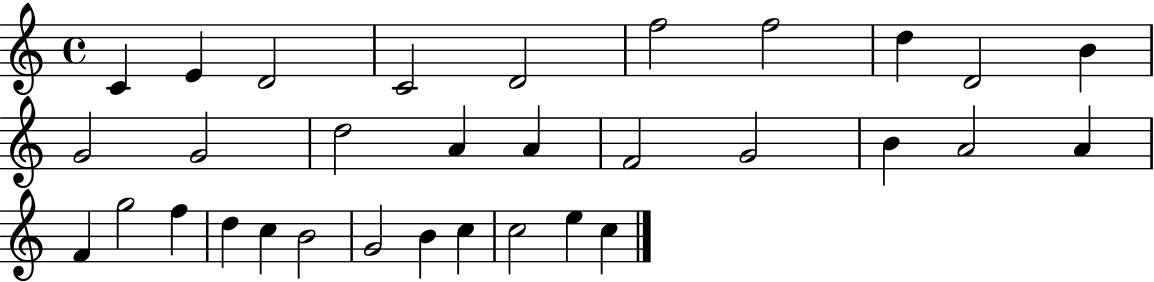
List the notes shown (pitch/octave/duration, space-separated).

C4/q E4/q D4/h C4/h D4/h F5/h F5/h D5/q D4/h B4/q G4/h G4/h D5/h A4/q A4/q F4/h G4/h B4/q A4/h A4/q F4/q G5/h F5/q D5/q C5/q B4/h G4/h B4/q C5/q C5/h E5/q C5/q